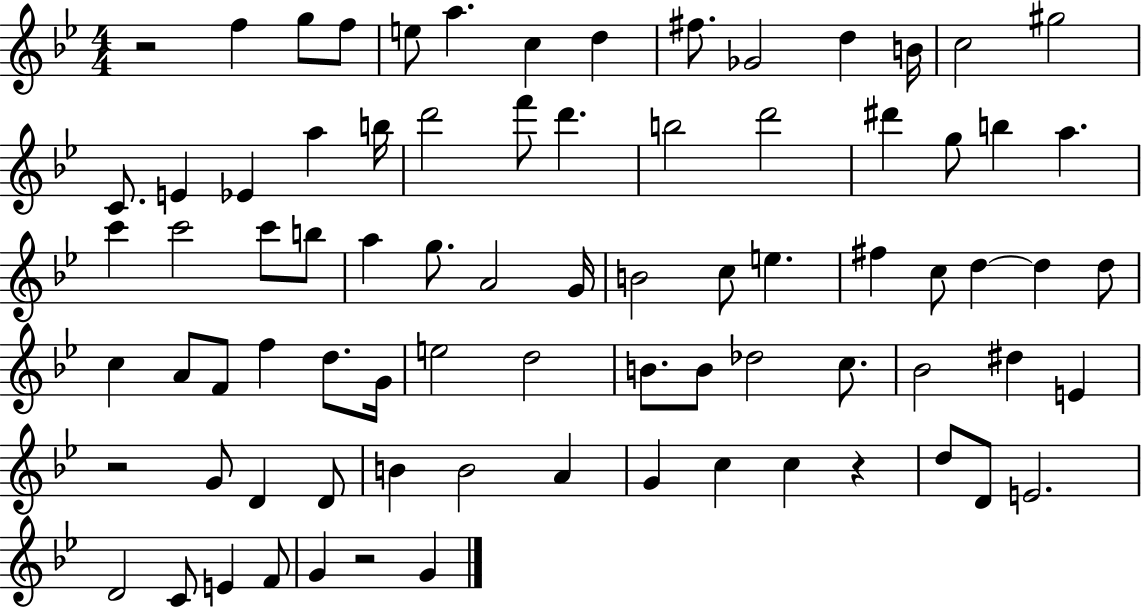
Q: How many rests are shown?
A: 4